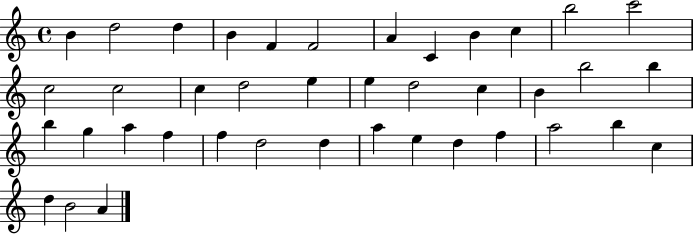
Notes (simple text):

B4/q D5/h D5/q B4/q F4/q F4/h A4/q C4/q B4/q C5/q B5/h C6/h C5/h C5/h C5/q D5/h E5/q E5/q D5/h C5/q B4/q B5/h B5/q B5/q G5/q A5/q F5/q F5/q D5/h D5/q A5/q E5/q D5/q F5/q A5/h B5/q C5/q D5/q B4/h A4/q